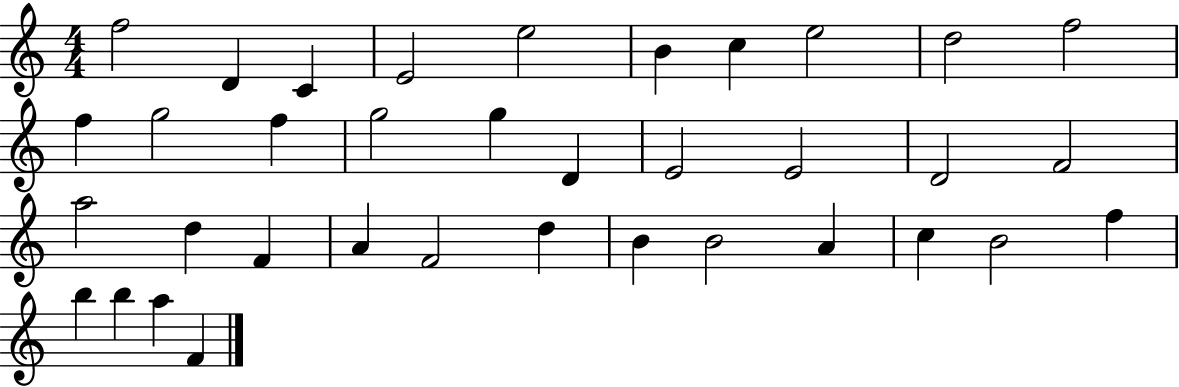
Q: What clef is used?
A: treble